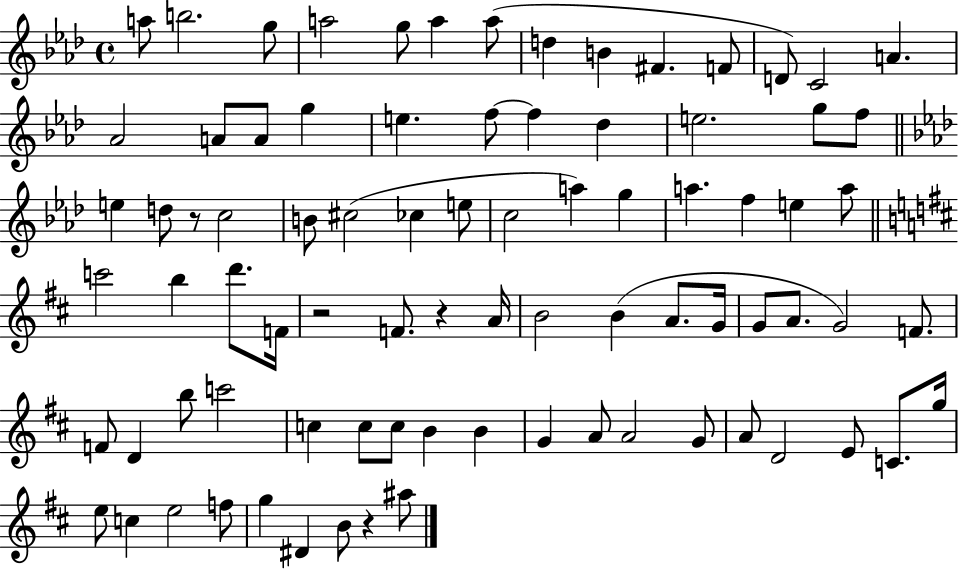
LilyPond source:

{
  \clef treble
  \time 4/4
  \defaultTimeSignature
  \key aes \major
  a''8 b''2. g''8 | a''2 g''8 a''4 a''8( | d''4 b'4 fis'4. f'8 | d'8) c'2 a'4. | \break aes'2 a'8 a'8 g''4 | e''4. f''8~ f''4 des''4 | e''2. g''8 f''8 | \bar "||" \break \key f \minor e''4 d''8 r8 c''2 | b'8 cis''2( ces''4 e''8 | c''2 a''4) g''4 | a''4. f''4 e''4 a''8 | \break \bar "||" \break \key b \minor c'''2 b''4 d'''8. f'16 | r2 f'8. r4 a'16 | b'2 b'4( a'8. g'16 | g'8 a'8. g'2) f'8. | \break f'8 d'4 b''8 c'''2 | c''4 c''8 c''8 b'4 b'4 | g'4 a'8 a'2 g'8 | a'8 d'2 e'8 c'8. g''16 | \break e''8 c''4 e''2 f''8 | g''4 dis'4 b'8 r4 ais''8 | \bar "|."
}